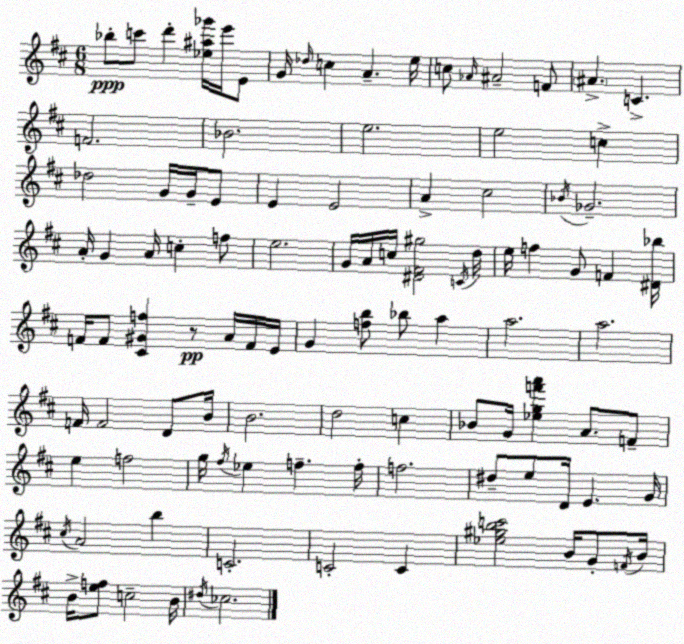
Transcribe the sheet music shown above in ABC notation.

X:1
T:
M:6/8
L:1/8
K:D
!ppp!._b =c' .d'2 [_e^a_g']/2 =e'/2 =E | G/2 {_d/2} =c2 !tenuto!A3 e/2 | =c {_A/2} !tenuto!^A4 =F | !accent!^A3 !accent!=C3 |
=F6 | _B6 | e6 | e4 !accent!=c2 |
_d4 G/2 !tenuto!G/2 E | E2 E4 | !accent!A2 c4 | {/_B/2} !tenuto!_G6 |
.A/2 G2 A/2 .=c2 =f | e6 | G/2 A/2 =c/2 [^DF^g]4 {/=C/2} =d/2 | e/2 =f2 G =F2 [^D_b]/2 |
=F/2 =F [C^G=f]2 !pp!z A/2 =F/2 E/2 | G2 [=fb] _b a2 | a6 | a6 |
=F/2 =F4 D B/2 | B6 | d4 =c2 | _B G/2 [_eg=f'a']2 A3/2 !tenuto!=F |
e2 =f4 | g/2 {/f/2} _e2 !tenuto!=f3 .=f/2 | =f6 | !tenuto!^d e =D/2 E3 G/2 |
{/c/2} A4 b2 | .=C6 | .=C4 =C2 | [_e^gb=c']4 B/2 .=G {/=F/2} B/2 |
!accent!B/2 [e=f] !tenuto!=c4 B/2 | {/^d/2} _c6 |]